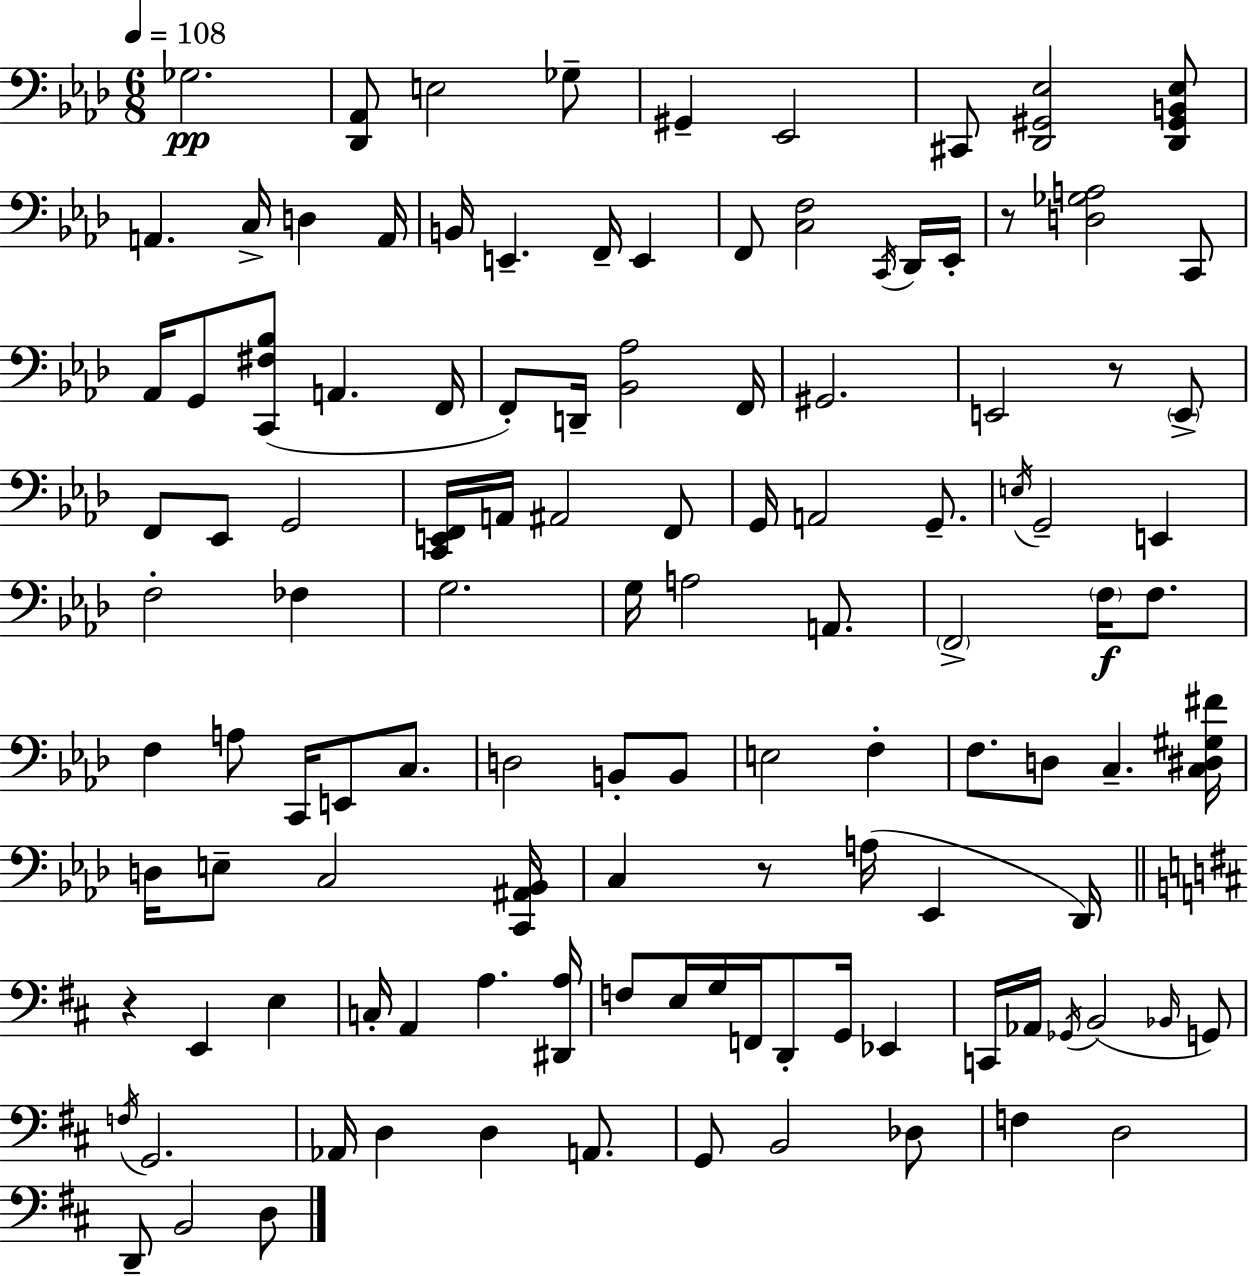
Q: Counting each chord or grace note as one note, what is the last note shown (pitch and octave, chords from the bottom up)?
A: D3